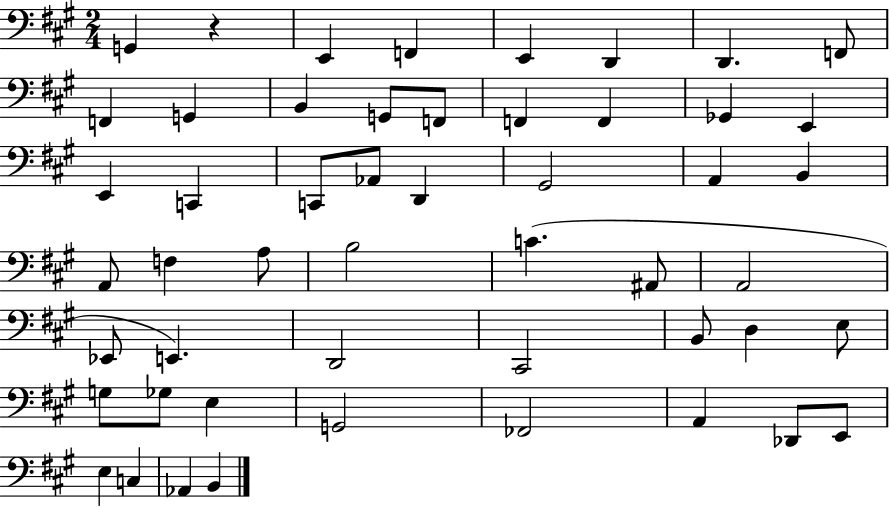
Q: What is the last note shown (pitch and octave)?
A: B2